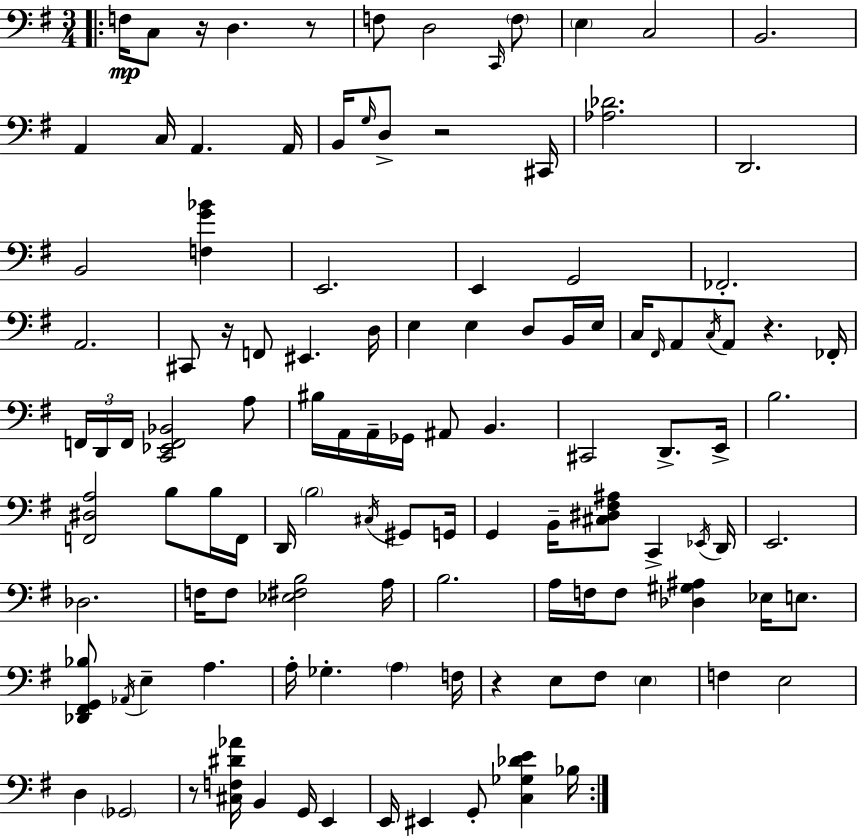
F3/s C3/e R/s D3/q. R/e F3/e D3/h {C2/s} F3/e E3/q C3/h B2/h. A2/q C3/s A2/q. A2/s B2/s {G3/s} D3/e R/h C#2/s [Ab3,Db4]/h. D2/h. B2/h [F3,G4,Bb4]/q E2/h. E2/q G2/h Fb2/h. A2/h. C#2/e R/s F2/e E#2/q. D3/s E3/q E3/q D3/e B2/s E3/s C3/s {F#2/s} A2/e {C3/s} A2/e R/q. Fb2/s 3(F2/s D2/s F2/s) [C2,Eb2,F2,Bb2]/h A3/e B#3/s A2/s A2/s Gb2/s A#2/e B2/q. C#2/h D2/e. E2/s B3/h. [F2,D#3,A3]/h B3/e B3/s F2/s D2/s B3/h {C#3/s} G#2/e G2/s G2/q B2/s [C#3,D#3,F#3,A#3]/e C2/q {Eb2/s} D2/s E2/h. Db3/h. F3/s F3/e [Eb3,F#3,B3]/h A3/s B3/h. A3/s F3/s F3/e [Db3,G#3,A#3]/q Eb3/s E3/e. [Db2,F#2,G2,Bb3]/e {Ab2/s} E3/q A3/q. A3/s Gb3/q. A3/q F3/s R/q E3/e F#3/e E3/q F3/q E3/h D3/q Gb2/h R/e [C#3,F3,D#4,Ab4]/s B2/q G2/s E2/q E2/s E#2/q G2/e [C3,Gb3,Db4,E4]/q Bb3/s